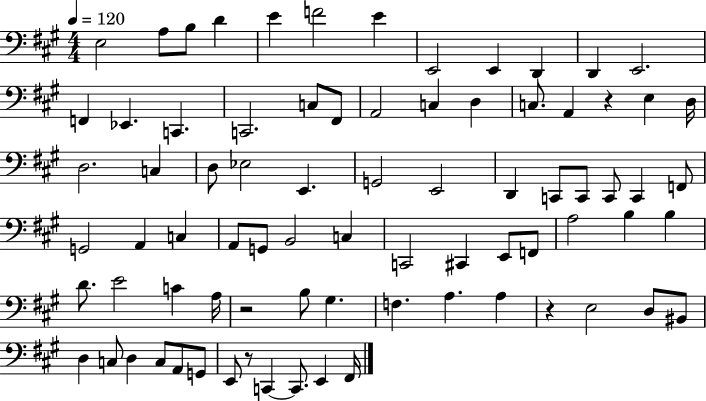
{
  \clef bass
  \numericTimeSignature
  \time 4/4
  \key a \major
  \tempo 4 = 120
  e2 a8 b8 d'4 | e'4 f'2 e'4 | e,2 e,4 d,4 | d,4 e,2. | \break f,4 ees,4. c,4. | c,2. c8 fis,8 | a,2 c4 d4 | c8. a,4 r4 e4 d16 | \break d2. c4 | d8 ees2 e,4. | g,2 e,2 | d,4 c,8 c,8 c,8 c,4 f,8 | \break g,2 a,4 c4 | a,8 g,8 b,2 c4 | c,2 cis,4 e,8 f,8 | a2 b4 b4 | \break d'8. e'2 c'4 a16 | r2 b8 gis4. | f4. a4. a4 | r4 e2 d8 bis,8 | \break d4 c8 d4 c8 a,8 g,8 | e,8 r8 c,4~ c,8. e,4 fis,16 | \bar "|."
}